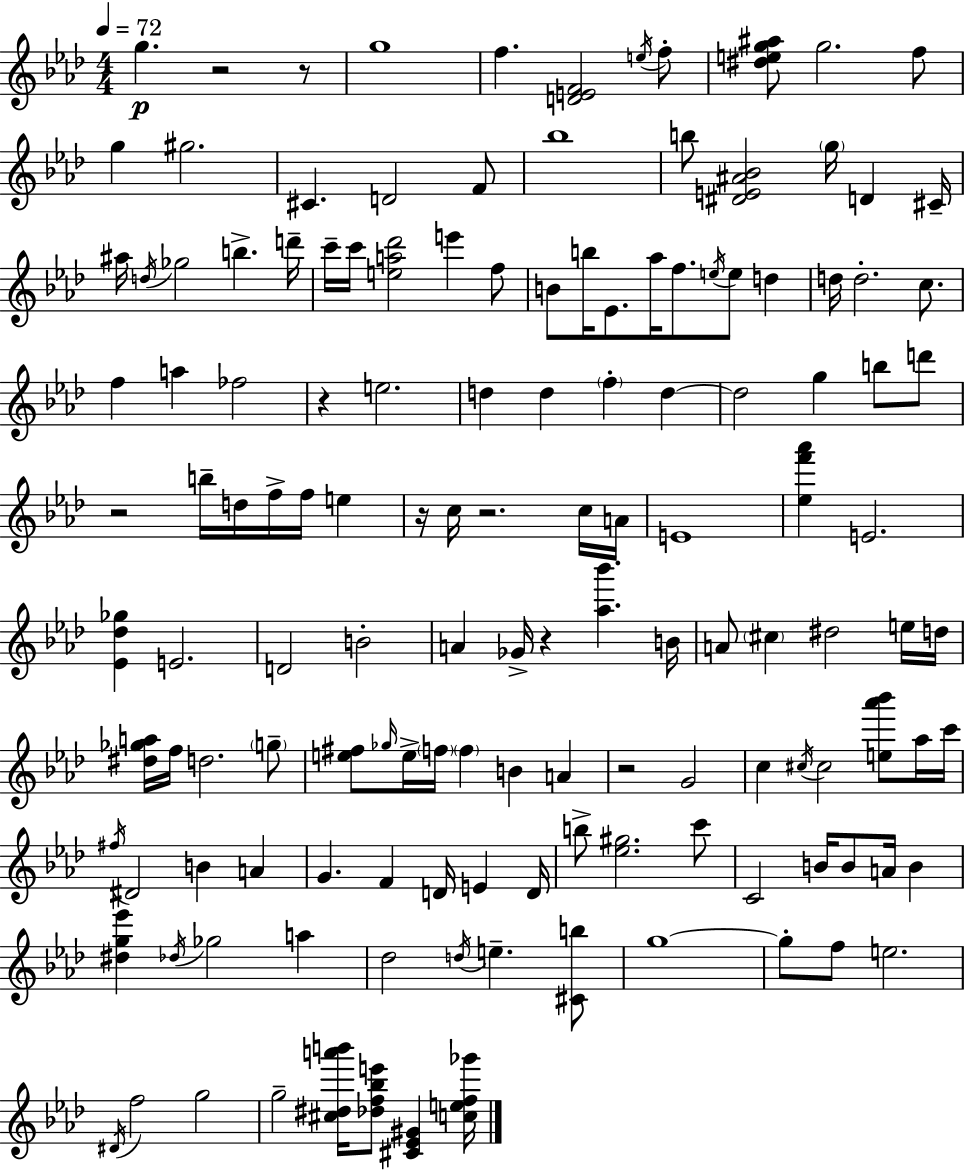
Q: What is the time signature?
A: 4/4